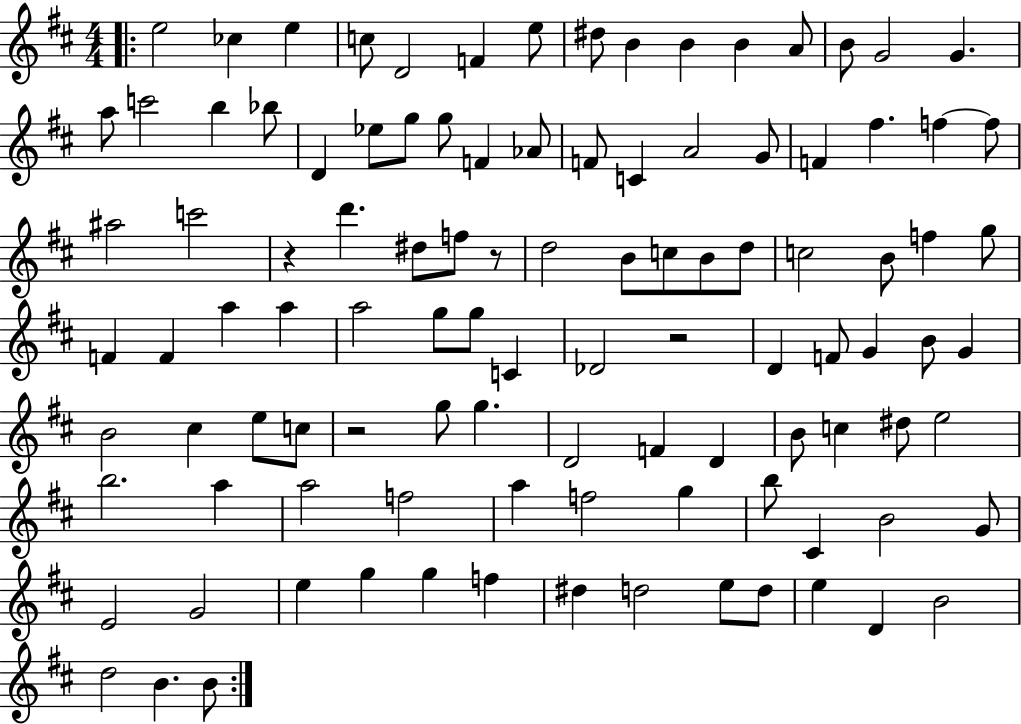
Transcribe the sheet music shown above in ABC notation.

X:1
T:
M:4/4
L:1/8
K:D
|: e4 _c2 e2 | =c D4 =F2 e | ^d B2 B2 B2 A | B G4 G3 |
a =c'4 b2 _b | D2 _e g g =F2 _A | =F =C2 A4 G | =F2 ^f3 =f2- =f |
^a4 =c'4 | z2 d'3 ^d =f z | d4 B =c B d | =c4 B =f2 g |
=F2 =F2 a2 a2 | a4 g g =C2 | _D4 z4 | D2 =F G2 B G2 |
B4 c2 e =c | z4 g g3 | D4 =F2 D2 | B =c2 ^d e4 |
b6 a2 | a4 =f4 | a2 =f4 g2 | b C2 B4 G |
E4 G4 | e2 g2 g2 =f2 | ^d2 =d4 e =d | e2 D2 B4 |
d4 B3 B :|